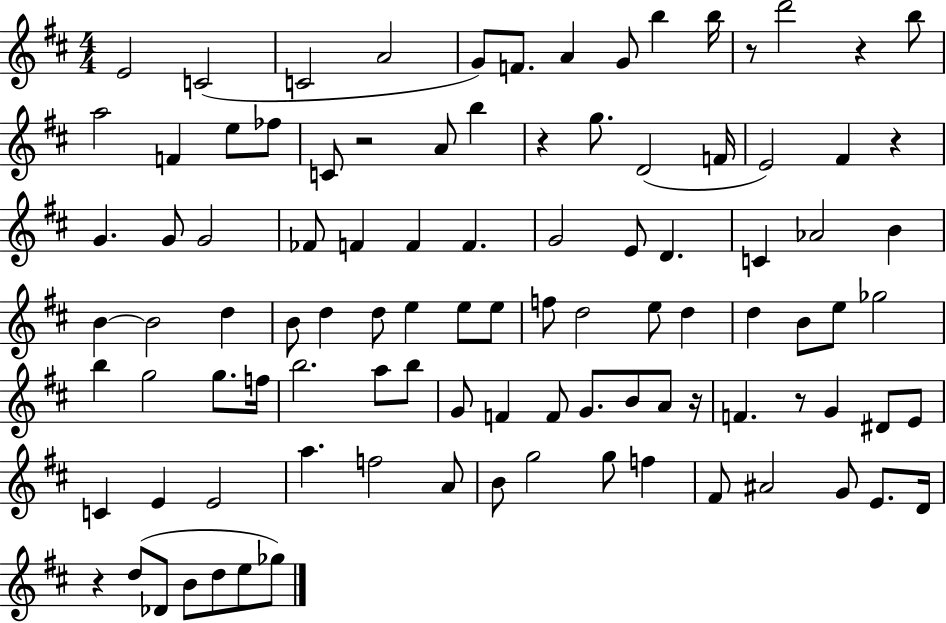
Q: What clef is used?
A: treble